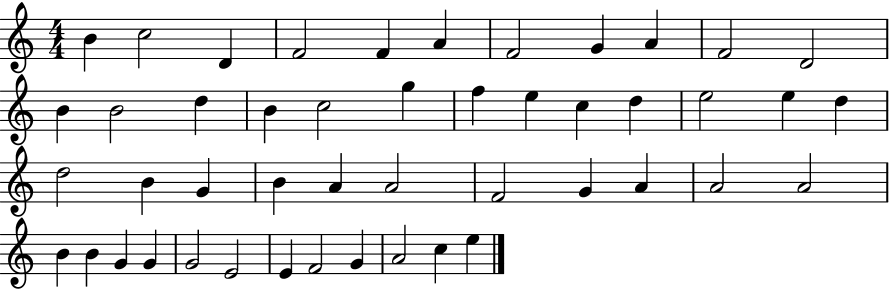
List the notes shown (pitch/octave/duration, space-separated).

B4/q C5/h D4/q F4/h F4/q A4/q F4/h G4/q A4/q F4/h D4/h B4/q B4/h D5/q B4/q C5/h G5/q F5/q E5/q C5/q D5/q E5/h E5/q D5/q D5/h B4/q G4/q B4/q A4/q A4/h F4/h G4/q A4/q A4/h A4/h B4/q B4/q G4/q G4/q G4/h E4/h E4/q F4/h G4/q A4/h C5/q E5/q